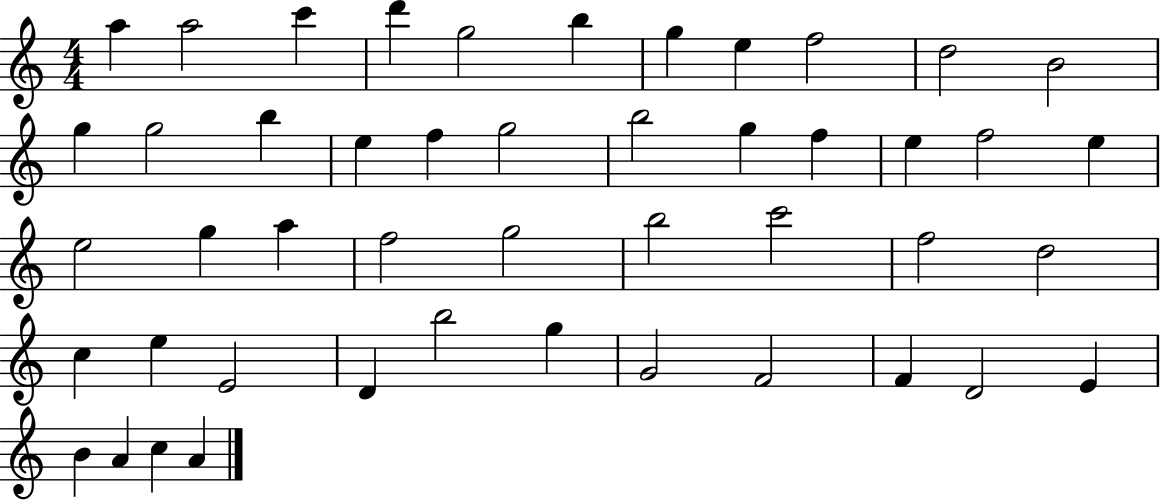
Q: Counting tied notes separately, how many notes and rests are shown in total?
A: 47